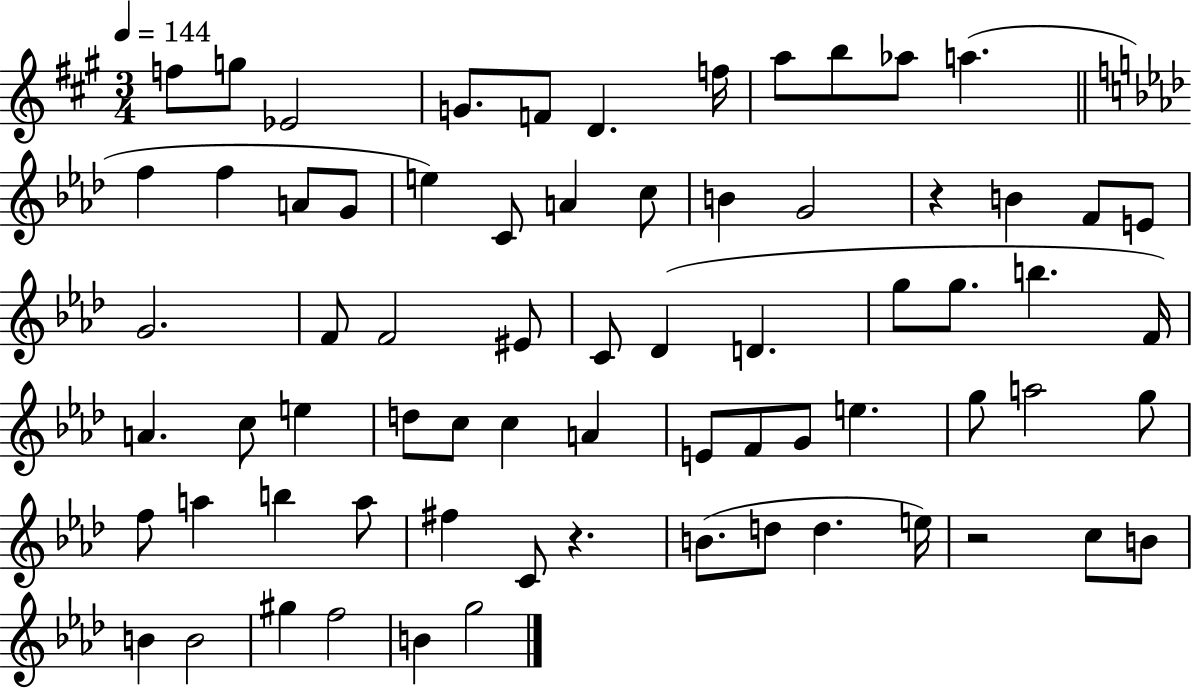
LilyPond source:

{
  \clef treble
  \numericTimeSignature
  \time 3/4
  \key a \major
  \tempo 4 = 144
  f''8 g''8 ees'2 | g'8. f'8 d'4. f''16 | a''8 b''8 aes''8 a''4.( | \bar "||" \break \key f \minor f''4 f''4 a'8 g'8 | e''4) c'8 a'4 c''8 | b'4 g'2 | r4 b'4 f'8 e'8 | \break g'2. | f'8 f'2 eis'8 | c'8 des'4( d'4. | g''8 g''8. b''4. f'16) | \break a'4. c''8 e''4 | d''8 c''8 c''4 a'4 | e'8 f'8 g'8 e''4. | g''8 a''2 g''8 | \break f''8 a''4 b''4 a''8 | fis''4 c'8 r4. | b'8.( d''8 d''4. e''16) | r2 c''8 b'8 | \break b'4 b'2 | gis''4 f''2 | b'4 g''2 | \bar "|."
}